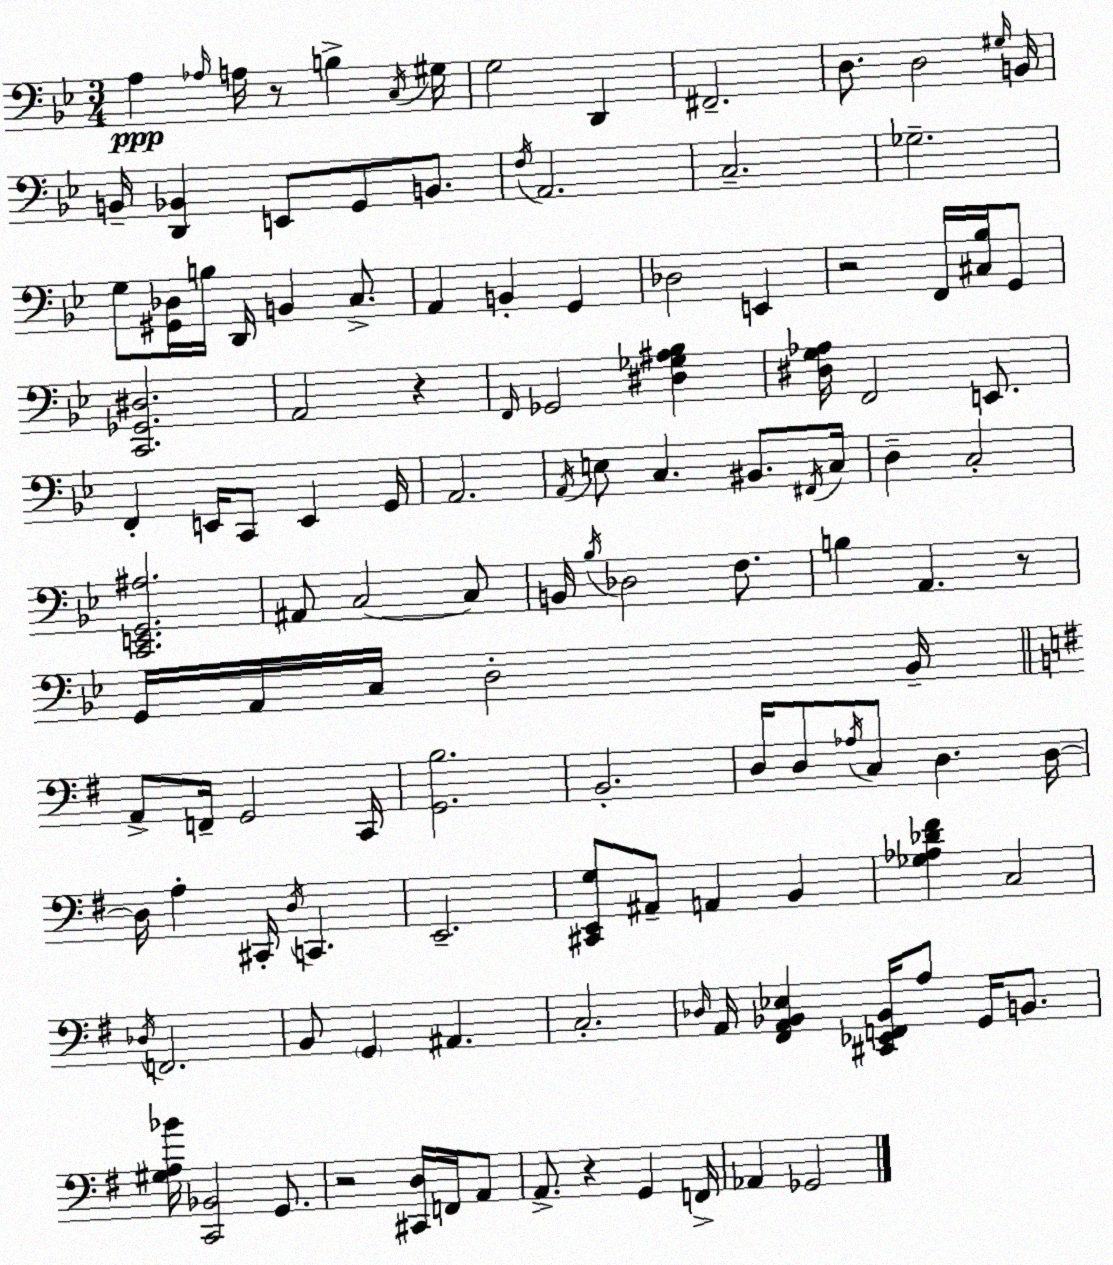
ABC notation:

X:1
T:
M:3/4
L:1/8
K:Bb clef=bass
!ppp!A,2 {_A,/2} =A,/2 z !accent!=B,2 {/C,/2} ^G,/2 | G,4 D,,2 | !tenuto!^F,,6 | D,3/2 D,4 {^G,/2} =B,,/2 |
!tenuto!=B,,/2 [D,,_B,,]2 =E,, G,, =B,,3/2 | {/F,/2} A,,6 | !tenuto!C,6 | !tenuto!_G,6 |
G, [^G,,_D,]/2 =B,/2 =D,,/2 =B,,2 !accent!C,3/2 | A,,2 .=B,,2 G,,2 | _D,4 =E,,2 | z4 F,,/2 [^C,B,]/2 G,, |
[C,,_G,,^D,]6 | A,,4 z2 | {F,,/2} _G,,4 [^D,_G,^A,B,]2 | [^D,G,_A,]/2 F,,4 =E,,3/2 |
.F,,2 =E,,/2 C,, =E,,2 G,,/2 | A,,6 | {/A,,/2} =E, C,3 ^B,,3/2 {/^F,,/2} C,/2 | !tenuto!D,2 .C,4 |
[C,,=E,,G,,^A,]6 | ^A,, C,4- C, | =B,,/2 {/_B,/2} _D,4 F,3/2 | =B,2 A,,3 z |
G,,/2 A,,/2 C,/2 .D,4 !tenuto!B,,/2 ||
K:G clef=bass
!accent!A,, !tenuto!=F,,/2 G,,4 C,,/2 | [G,,B,]6 | .B,,6 | D,/2 D, {/_A,/2} C, D,3 D,/2- |
D,/2 .A,2 .^C,,/2 {/D,/2} =C,,3 | !tenuto!E,,6 | [^C,,E,,G,] !tenuto!^A,, =A,,2 B,,2 | [_G,_A,_DF]2 C,4 |
{/_D,/2} =F,,6 | B,, G,,2 ^A,,3 | .C,6 | {_D,/2} A,,/2 [F,,A,,_B,,_E,]2 [^C,,_E,,=F,,_B,,]/2 A, G,,/2 =B,,3/2 |
[^G,A,_B]/2 [C,,_B,,]4 =G,,3/2 | z4 [^C,,D,]/2 =F,,/2 A,, | !accent!A,,3/2 z2 G,,2 !accent!=F,,/2 | _A,,2 _G,,4 |]